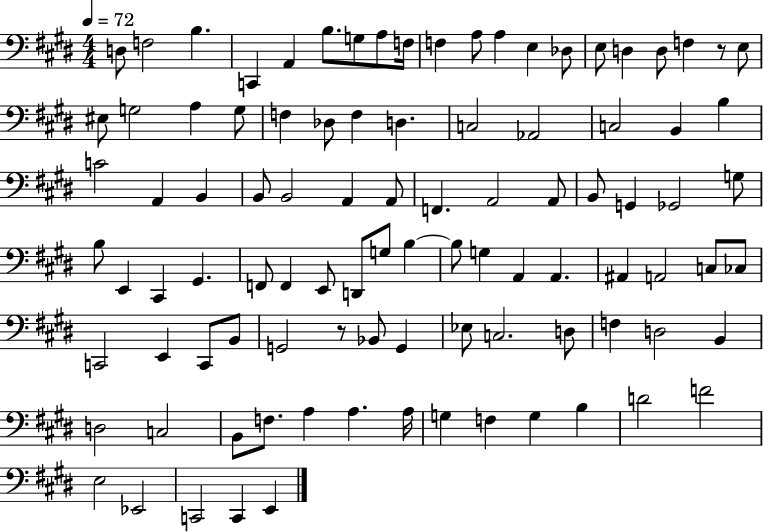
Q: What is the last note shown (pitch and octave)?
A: E2